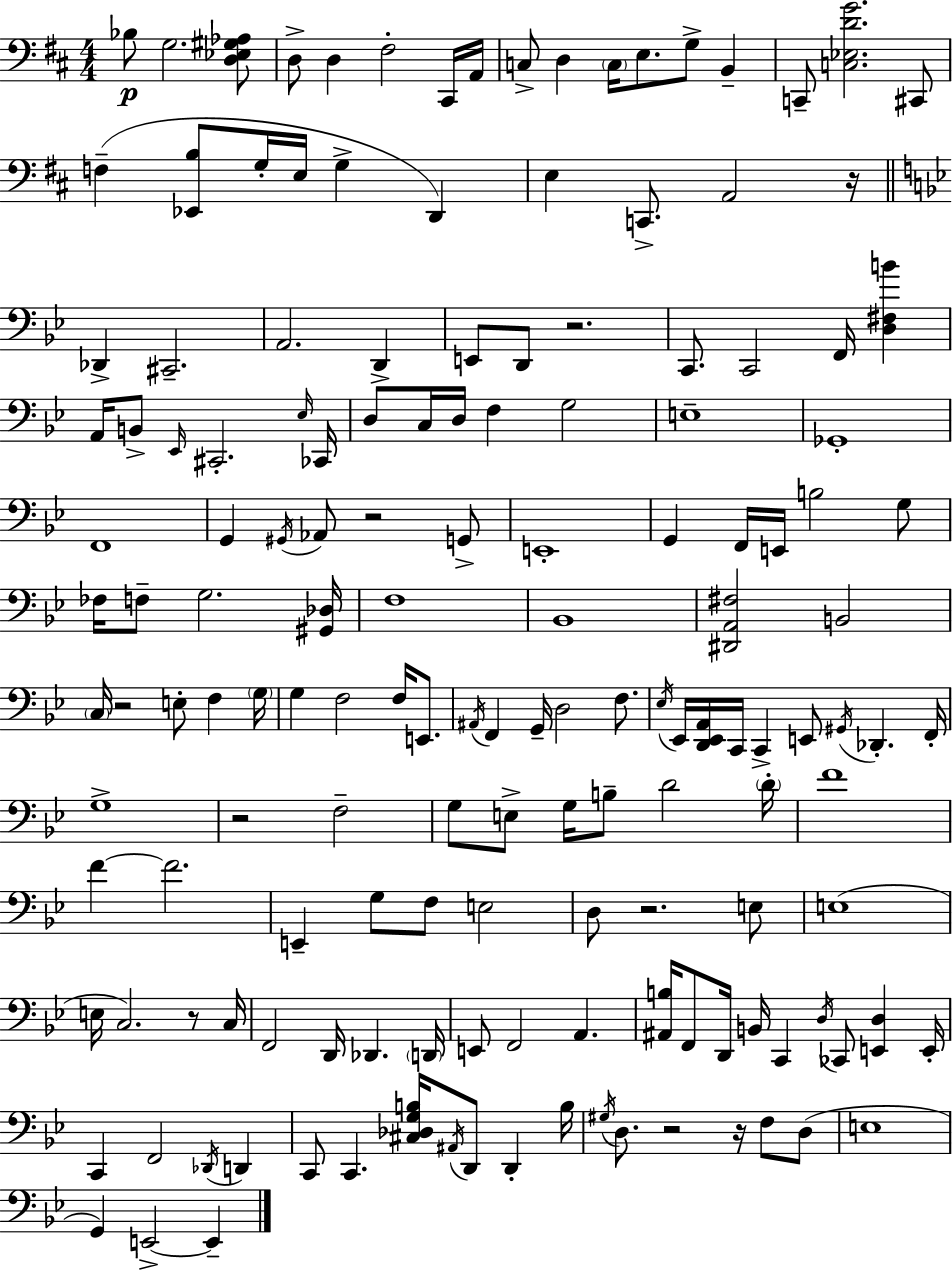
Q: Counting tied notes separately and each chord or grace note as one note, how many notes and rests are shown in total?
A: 155